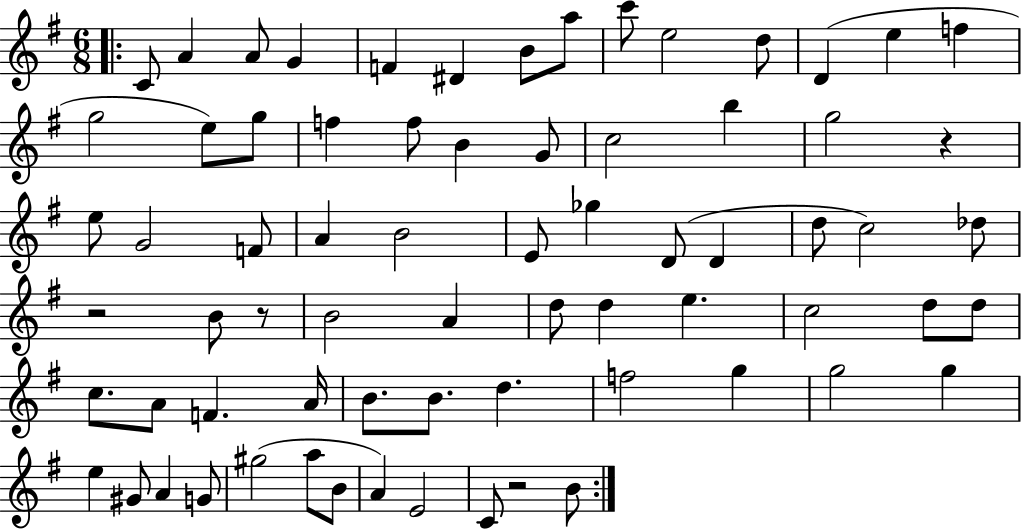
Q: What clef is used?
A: treble